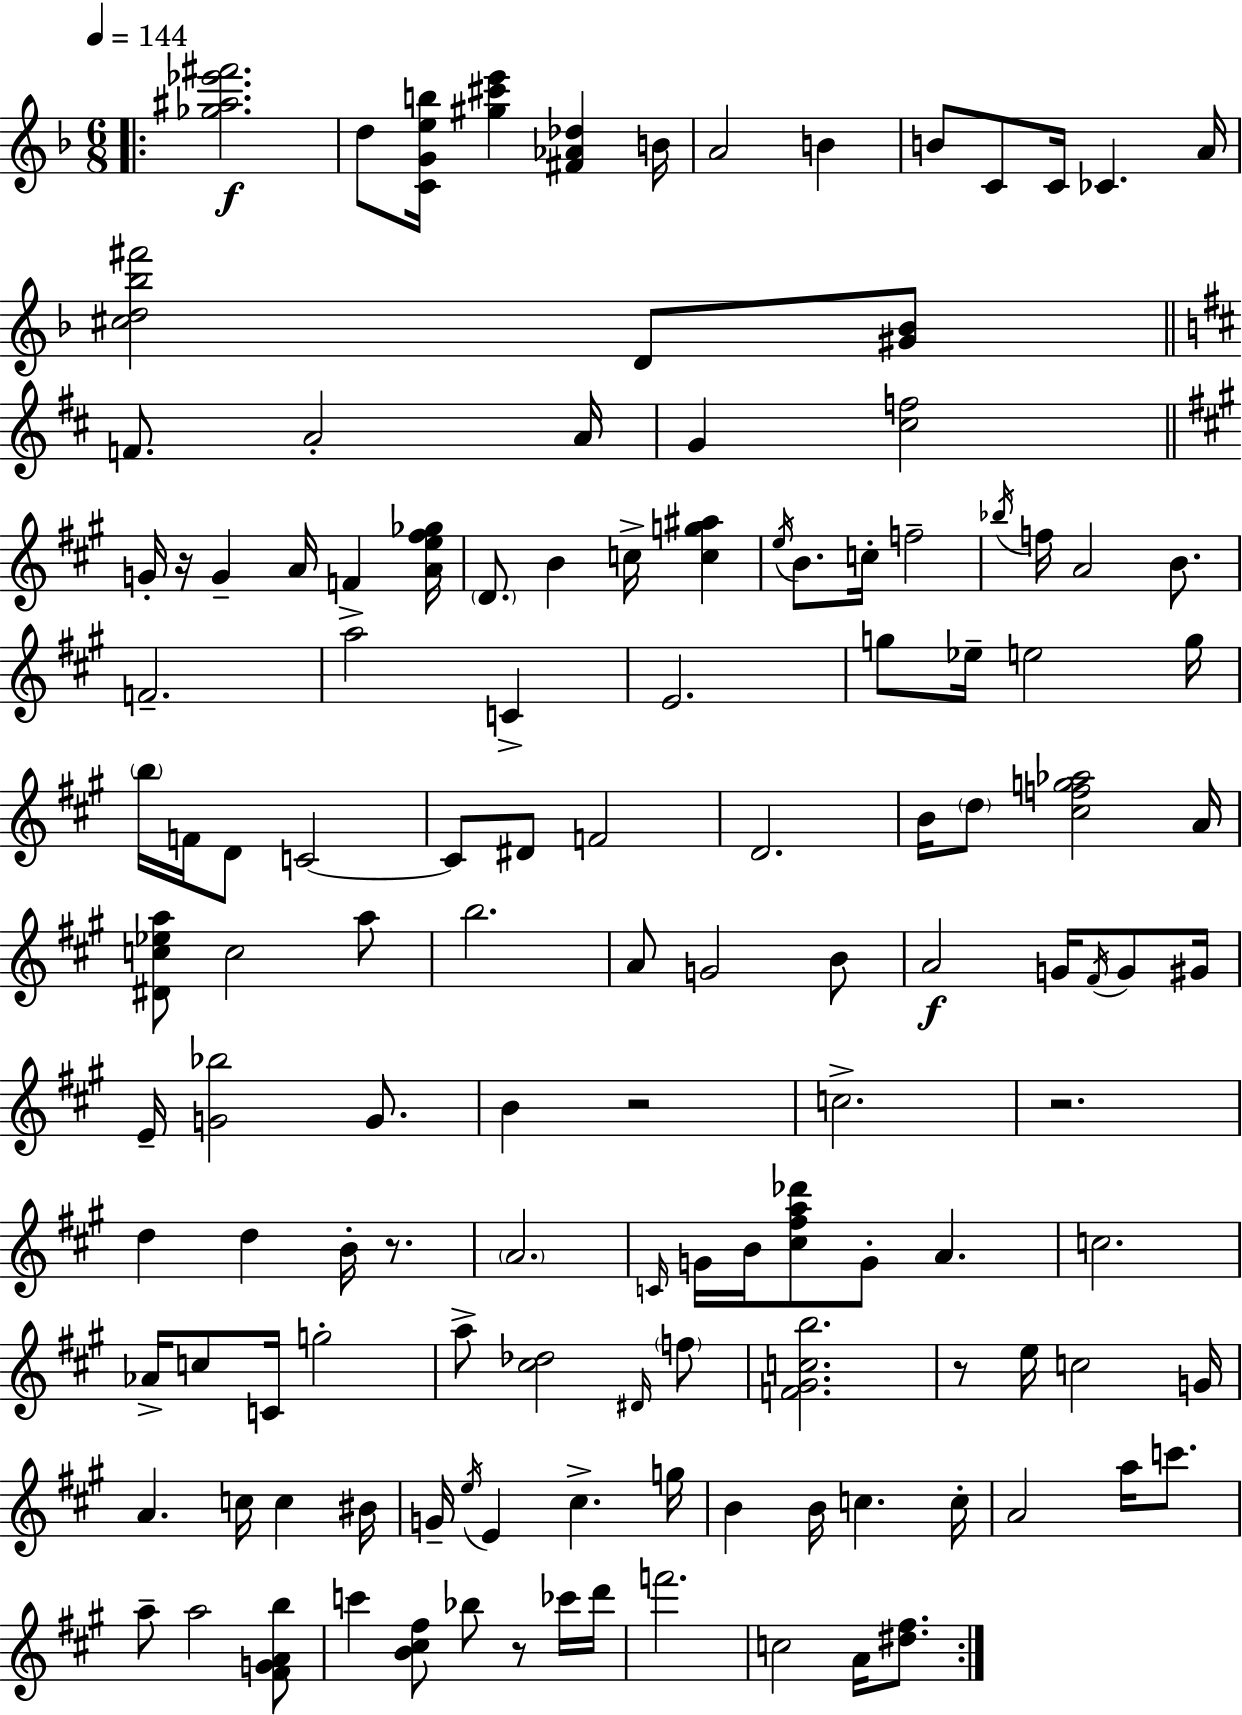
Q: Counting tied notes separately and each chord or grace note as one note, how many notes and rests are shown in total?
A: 132